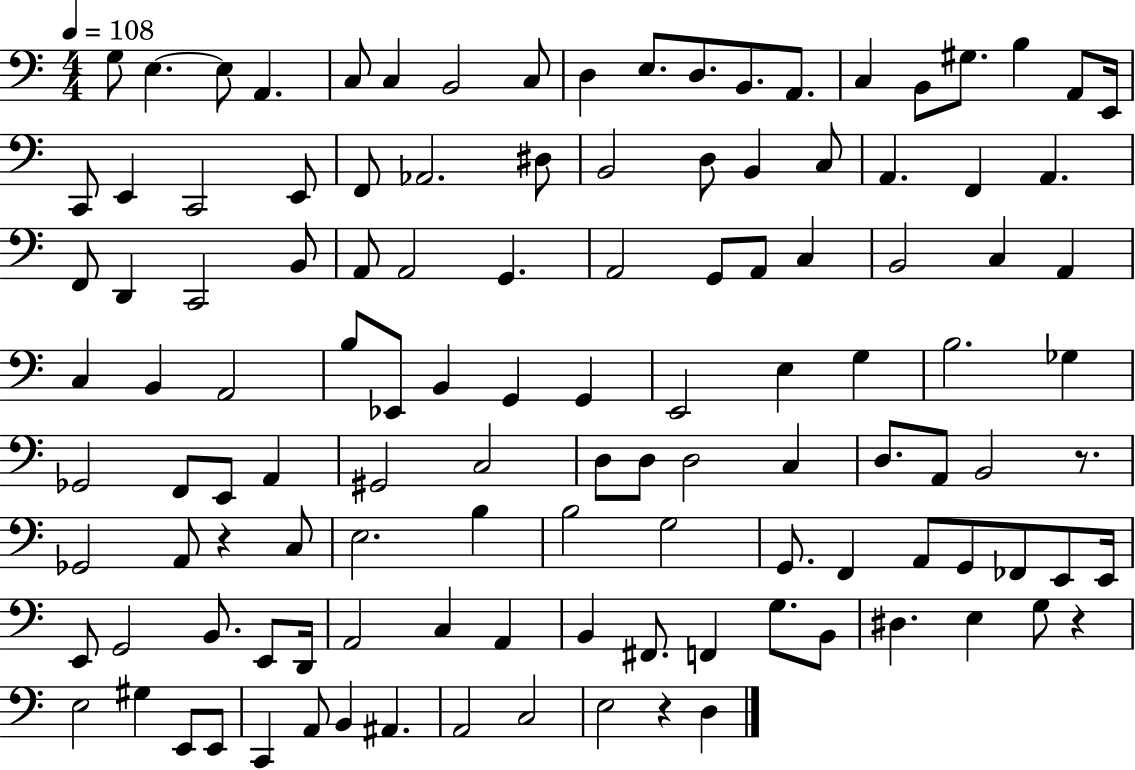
G3/e E3/q. E3/e A2/q. C3/e C3/q B2/h C3/e D3/q E3/e. D3/e. B2/e. A2/e. C3/q B2/e G#3/e. B3/q A2/e E2/s C2/e E2/q C2/h E2/e F2/e Ab2/h. D#3/e B2/h D3/e B2/q C3/e A2/q. F2/q A2/q. F2/e D2/q C2/h B2/e A2/e A2/h G2/q. A2/h G2/e A2/e C3/q B2/h C3/q A2/q C3/q B2/q A2/h B3/e Eb2/e B2/q G2/q G2/q E2/h E3/q G3/q B3/h. Gb3/q Gb2/h F2/e E2/e A2/q G#2/h C3/h D3/e D3/e D3/h C3/q D3/e. A2/e B2/h R/e. Gb2/h A2/e R/q C3/e E3/h. B3/q B3/h G3/h G2/e. F2/q A2/e G2/e Fb2/e E2/e E2/s E2/e G2/h B2/e. E2/e D2/s A2/h C3/q A2/q B2/q F#2/e. F2/q G3/e. B2/e D#3/q. E3/q G3/e R/q E3/h G#3/q E2/e E2/e C2/q A2/e B2/q A#2/q. A2/h C3/h E3/h R/q D3/q